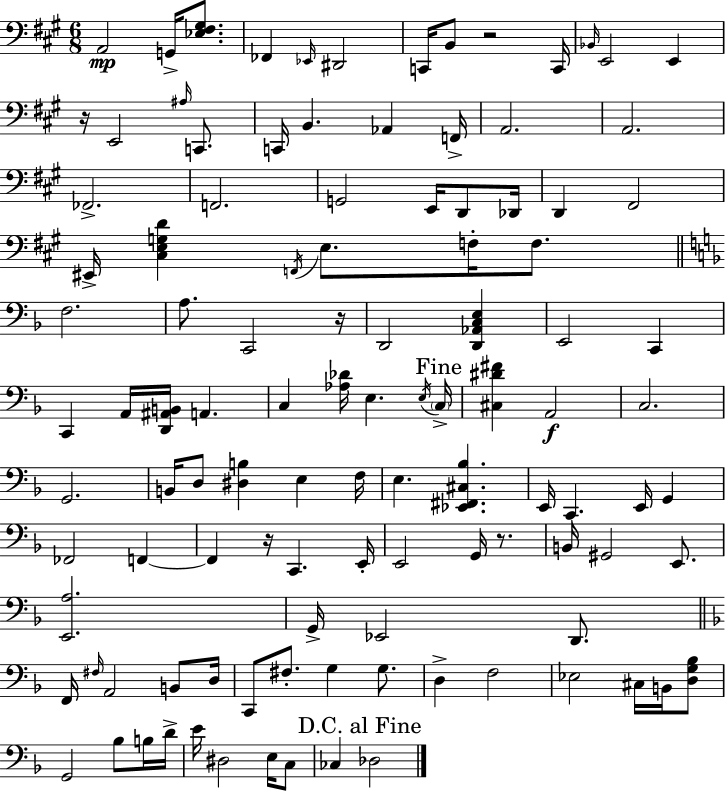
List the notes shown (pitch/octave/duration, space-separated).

A2/h G2/s [Eb3,F#3,G#3]/e. Fb2/q {Eb2/s} D#2/h C2/s B2/e R/h C2/s {Bb2/s} E2/h E2/q R/s E2/h {A#3/s} C2/e. C2/s B2/q. Ab2/q F2/s A2/h. A2/h. Fb2/h. F2/h. G2/h E2/s D2/e Db2/s D2/q F#2/h E#2/s [C#3,E3,G3,D4]/q {F2/s} E3/e. F3/s F3/e. F3/h. A3/e. C2/h R/s D2/h [D2,Ab2,C3,E3]/q E2/h C2/q C2/q A2/s [D2,A#2,B2]/s A2/q. C3/q [Ab3,Db4]/s E3/q. {E3/s} C3/s [C#3,D#4,F#4]/q A2/h C3/h. G2/h. B2/s D3/e [D#3,B3]/q E3/q F3/s E3/q. [Eb2,F#2,C#3,Bb3]/q. E2/s C2/q. E2/s G2/q Fb2/h F2/q F2/q R/s C2/q. E2/s E2/h G2/s R/e. B2/s G#2/h E2/e. [E2,A3]/h. G2/s Eb2/h D2/e. F2/s {F#3/s} A2/h B2/e D3/s C2/e F#3/e. G3/q G3/e. D3/q F3/h Eb3/h C#3/s B2/s [D3,G3,Bb3]/e G2/h Bb3/e B3/s D4/s E4/s D#3/h E3/s C3/e Cb3/q Db3/h